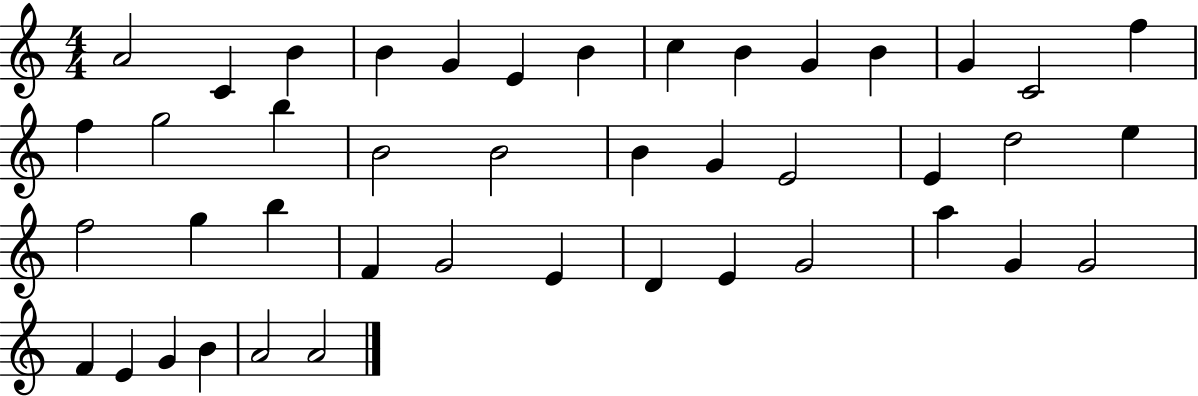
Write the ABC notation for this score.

X:1
T:
M:4/4
L:1/8
K:C
A4 C2 B2 | B2 G2 E2 B2 | c2 B2 G2 B2 | G2 C4 f2 |
f2 g4 b2 | B4 B4 | B2 G2 E4 | E2 d4 e2 |
f4 g2 b2 | F2 G4 E2 | D2 E2 G4 | a2 G2 G4 |
F2 E2 G2 B2 | A4 A4 |]